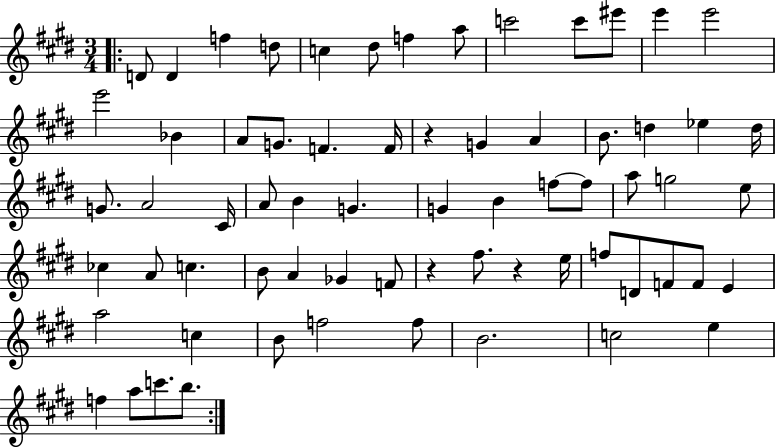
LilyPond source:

{
  \clef treble
  \numericTimeSignature
  \time 3/4
  \key e \major
  \repeat volta 2 { \bar ".|:" d'8 d'4 f''4 d''8 | c''4 dis''8 f''4 a''8 | c'''2 c'''8 eis'''8 | e'''4 e'''2 | \break e'''2 bes'4 | a'8 g'8. f'4. f'16 | r4 g'4 a'4 | b'8. d''4 ees''4 d''16 | \break g'8. a'2 cis'16 | a'8 b'4 g'4. | g'4 b'4 f''8~ f''8 | a''8 g''2 e''8 | \break ces''4 a'8 c''4. | b'8 a'4 ges'4 f'8 | r4 fis''8. r4 e''16 | f''8 d'8 f'8 f'8 e'4 | \break a''2 c''4 | b'8 f''2 f''8 | b'2. | c''2 e''4 | \break f''4 a''8 c'''8. b''8. | }
}